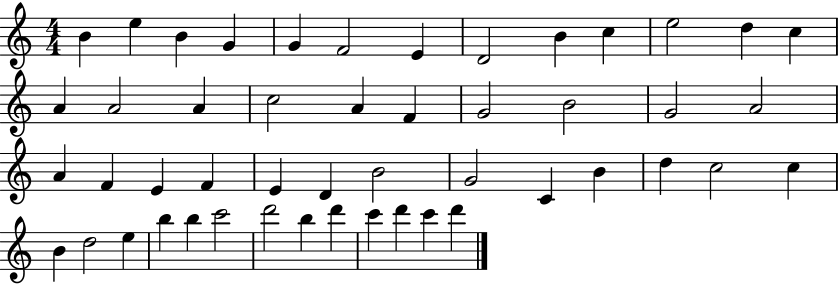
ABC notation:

X:1
T:
M:4/4
L:1/8
K:C
B2 e2 B2 G2 | G2 F4 E2 | D4 B2 c2 | e4 d2 c2 |
A2 A4 A2 | c4 A2 F2 | G4 B4 | G4 A4 |
A2 F2 E2 F2 | E2 D2 B4 | G4 C2 B2 | d2 c4 c2 |
B2 d4 e2 | b2 b2 c'4 | d'4 b2 d'2 | c'2 d'2 c'2 d'2 |]